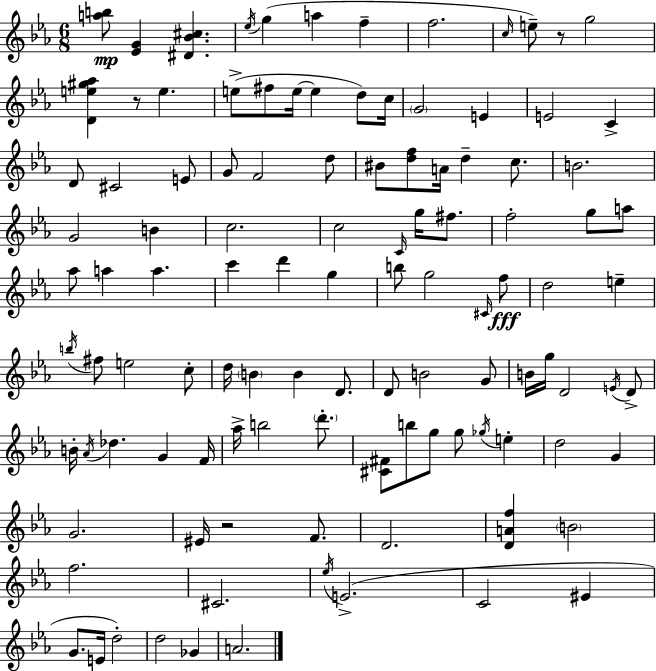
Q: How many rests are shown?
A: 3